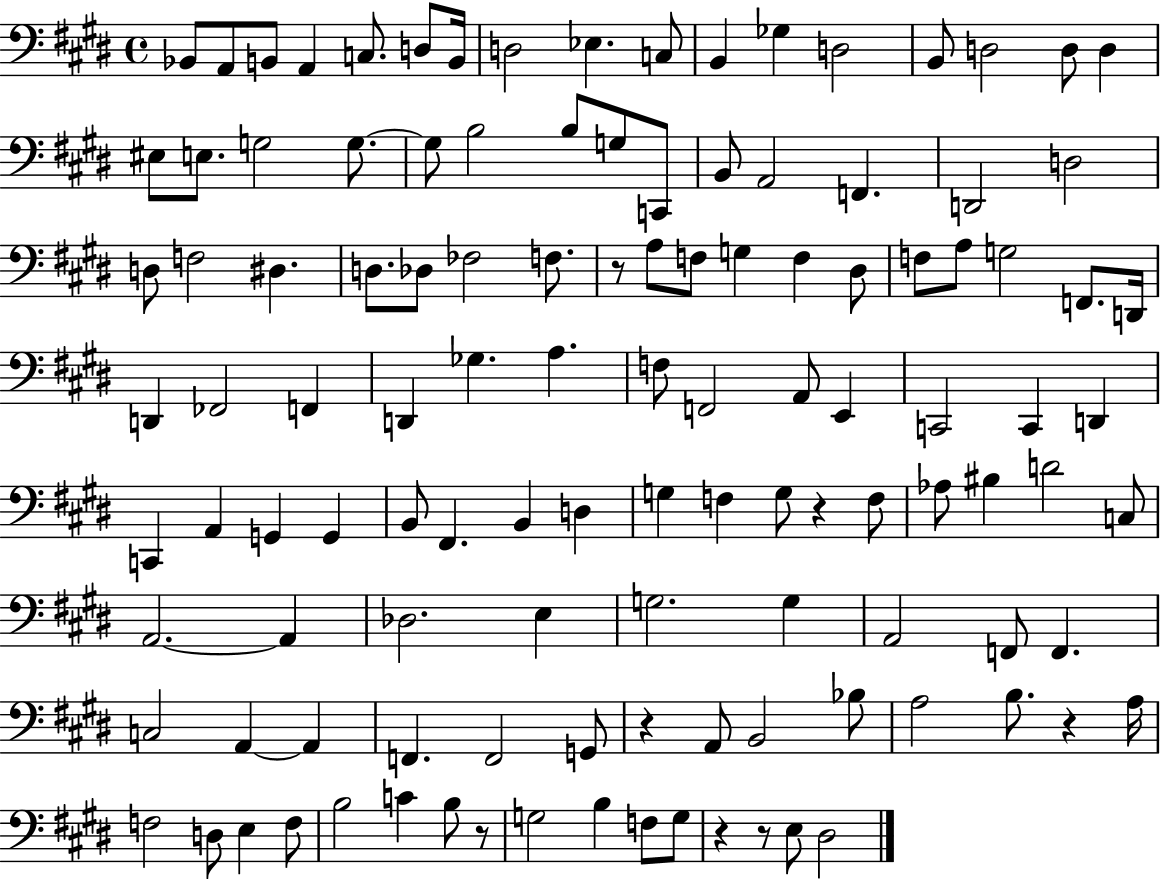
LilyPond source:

{
  \clef bass
  \time 4/4
  \defaultTimeSignature
  \key e \major
  bes,8 a,8 b,8 a,4 c8. d8 b,16 | d2 ees4. c8 | b,4 ges4 d2 | b,8 d2 d8 d4 | \break eis8 e8. g2 g8.~ | g8 b2 b8 g8 c,8 | b,8 a,2 f,4. | d,2 d2 | \break d8 f2 dis4. | d8. des8 fes2 f8. | r8 a8 f8 g4 f4 dis8 | f8 a8 g2 f,8. d,16 | \break d,4 fes,2 f,4 | d,4 ges4. a4. | f8 f,2 a,8 e,4 | c,2 c,4 d,4 | \break c,4 a,4 g,4 g,4 | b,8 fis,4. b,4 d4 | g4 f4 g8 r4 f8 | aes8 bis4 d'2 c8 | \break a,2.~ a,4 | des2. e4 | g2. g4 | a,2 f,8 f,4. | \break c2 a,4~ a,4 | f,4. f,2 g,8 | r4 a,8 b,2 bes8 | a2 b8. r4 a16 | \break f2 d8 e4 f8 | b2 c'4 b8 r8 | g2 b4 f8 g8 | r4 r8 e8 dis2 | \break \bar "|."
}